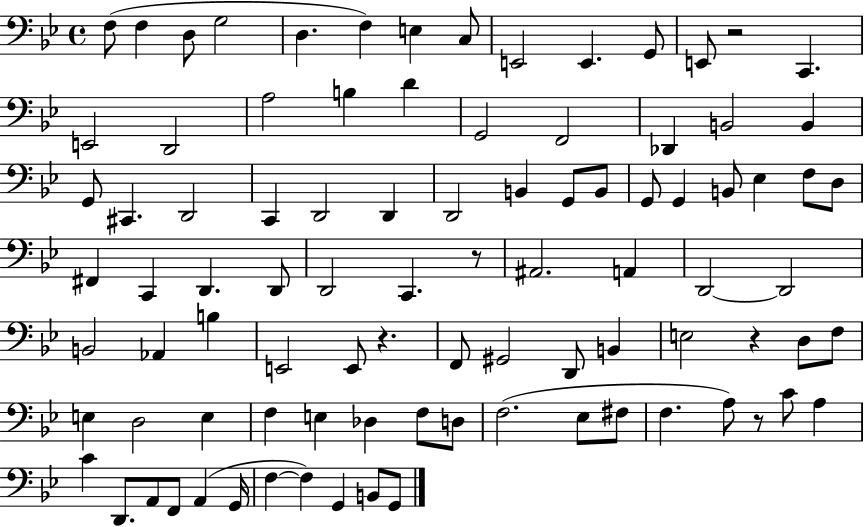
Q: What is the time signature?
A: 4/4